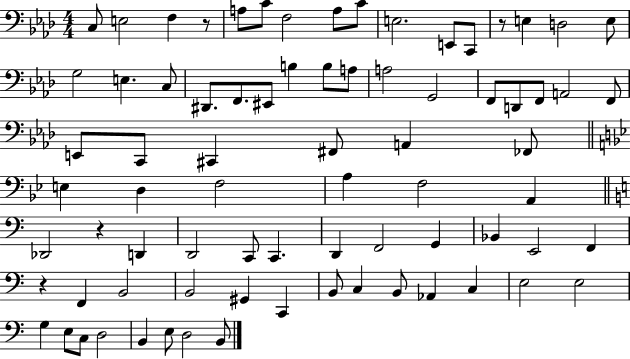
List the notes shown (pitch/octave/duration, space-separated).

C3/e E3/h F3/q R/e A3/e C4/e F3/h A3/e C4/e E3/h. E2/e C2/e R/e E3/q D3/h E3/e G3/h E3/q. C3/e D#2/e. F2/e. E#2/e B3/q B3/e A3/e A3/h G2/h F2/e D2/e F2/e A2/h F2/e E2/e C2/e C#2/q F#2/e A2/q Fb2/e E3/q D3/q F3/h A3/q F3/h A2/q Db2/h R/q D2/q D2/h C2/e C2/q. D2/q F2/h G2/q Bb2/q E2/h F2/q R/q F2/q B2/h B2/h G#2/q C2/q B2/e C3/q B2/e Ab2/q C3/q E3/h E3/h G3/q E3/e C3/e D3/h B2/q E3/e D3/h B2/e